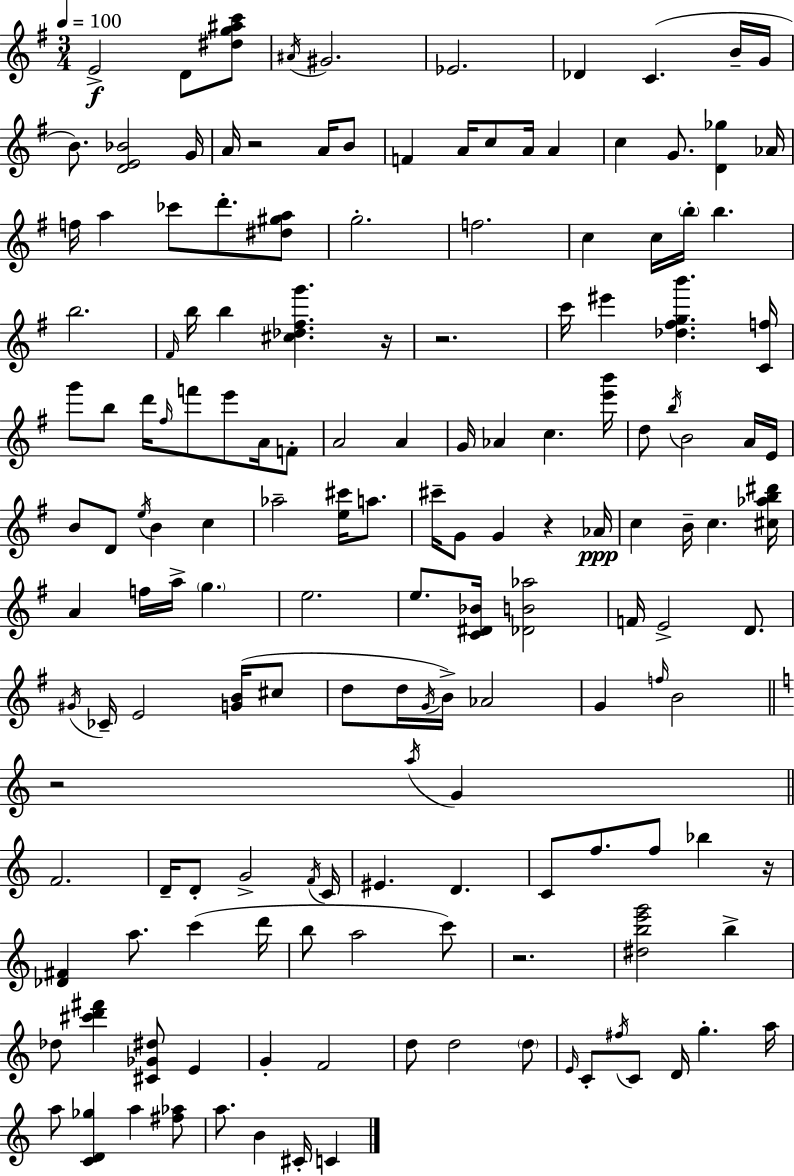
E4/h D4/e [D#5,G5,A#5,C6]/e {A#4/s} G#4/h. Eb4/h. Db4/q C4/q. B4/s G4/s B4/e. [D4,E4,Bb4]/h G4/s A4/s R/h A4/s B4/e F4/q A4/s C5/e A4/s A4/q C5/q G4/e. [D4,Gb5]/q Ab4/s F5/s A5/q Cb6/e D6/e. [D#5,G#5,A5]/e G5/h. F5/h. C5/q C5/s B5/s B5/q. B5/h. {F#4/s} B5/s B5/q [C#5,Db5,F#5,G6]/q. R/s R/h. C6/s E#6/q [Db5,F#5,G5,B6]/q. [C4,F5]/s G6/e B5/e D6/s {F#5/s} F6/e E6/e A4/s F4/e A4/h A4/q G4/s Ab4/q C5/q. [E6,B6]/s D5/e {B5/s} B4/h A4/s E4/s B4/e D4/e {E5/s} B4/q C5/q Ab5/h [E5,C#6]/s A5/e. C#6/s G4/e G4/q R/q Ab4/s C5/q B4/s C5/q. [C#5,Ab5,B5,D#6]/s A4/q F5/s A5/s G5/q. E5/h. E5/e. [C4,D#4,Bb4]/s [Db4,B4,Ab5]/h F4/s E4/h D4/e. {G#4/s} Cb4/s E4/h [G4,B4]/s C#5/e D5/e D5/s {G4/s} B4/s Ab4/h G4/q {F5/s} B4/h R/h {A5/s} G4/q F4/h. D4/s D4/e G4/h {F4/s} C4/s E#4/q. D4/q. C4/e F5/e. F5/e Bb5/q R/s [Db4,F#4]/q A5/e. C6/q D6/s B5/e A5/h C6/e R/h. [D#5,B5,E6,G6]/h B5/q Db5/e [C#6,D6,F#6]/q [C#4,Gb4,D#5]/e E4/q G4/q F4/h D5/e D5/h D5/e {E4/s} C4/e {F#5/s} C4/e D4/s G5/q. A5/s A5/e [C4,D4,Gb5]/q A5/q [F#5,Ab5]/e A5/e. B4/q C#4/s C4/q